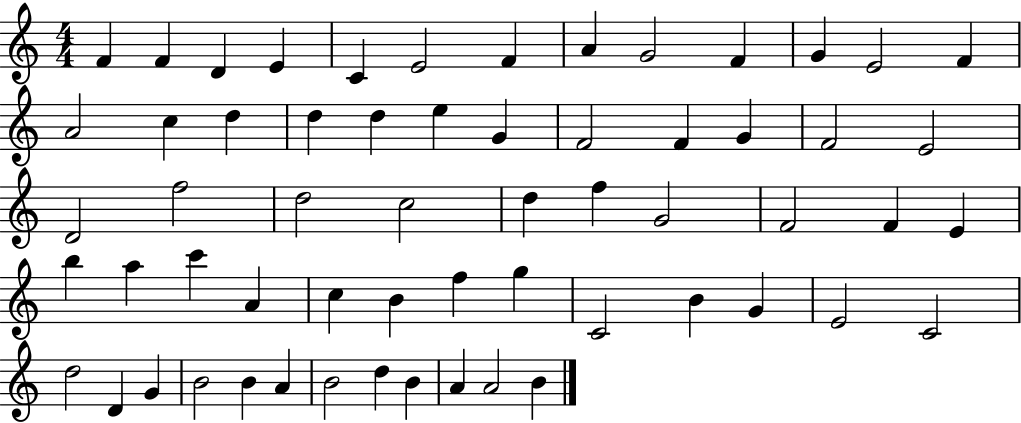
X:1
T:
M:4/4
L:1/8
K:C
F2 F2 D2 E2 | C2 E4 F2 | A2 G4 F2 | G2 E4 F2 |
A4 c2 d2 | d2 d2 e2 G2 | F4 F2 G2 | F4 E4 |
D4 f4 | d4 c4 | d2 f2 G4 | F4 F2 E2 |
b2 a2 c'2 A2 | c2 B2 f2 g2 | C4 B2 G2 | E4 C4 |
d4 D2 G2 | B4 B2 A2 | B4 d2 B2 | A2 A4 B2 |]